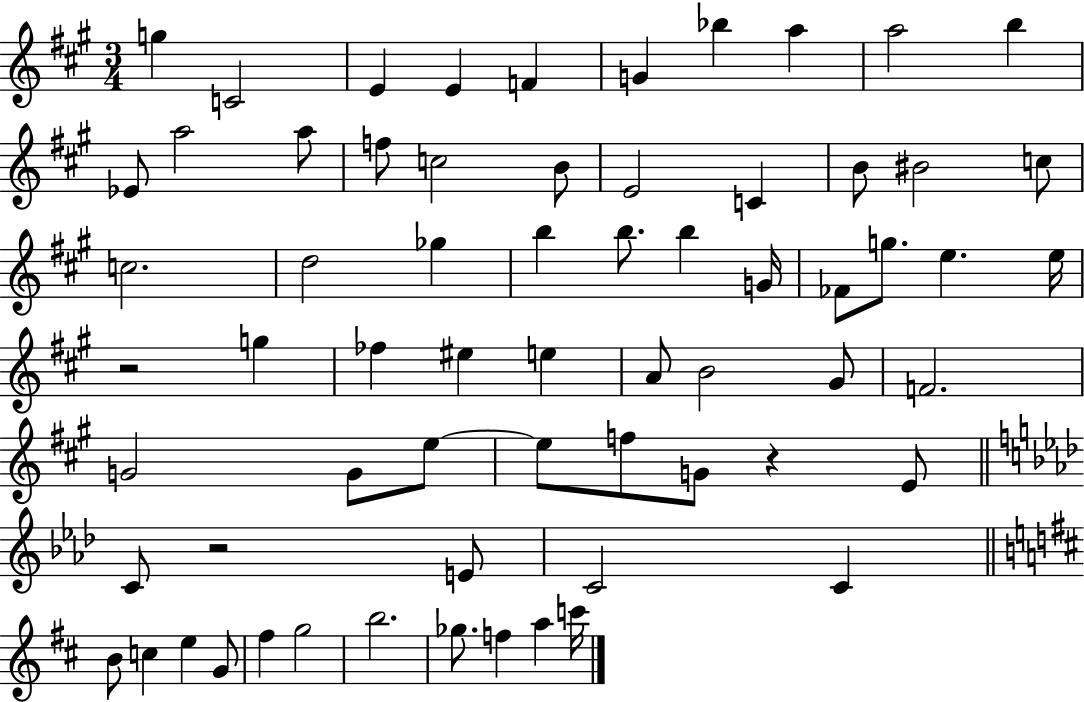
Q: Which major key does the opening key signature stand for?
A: A major